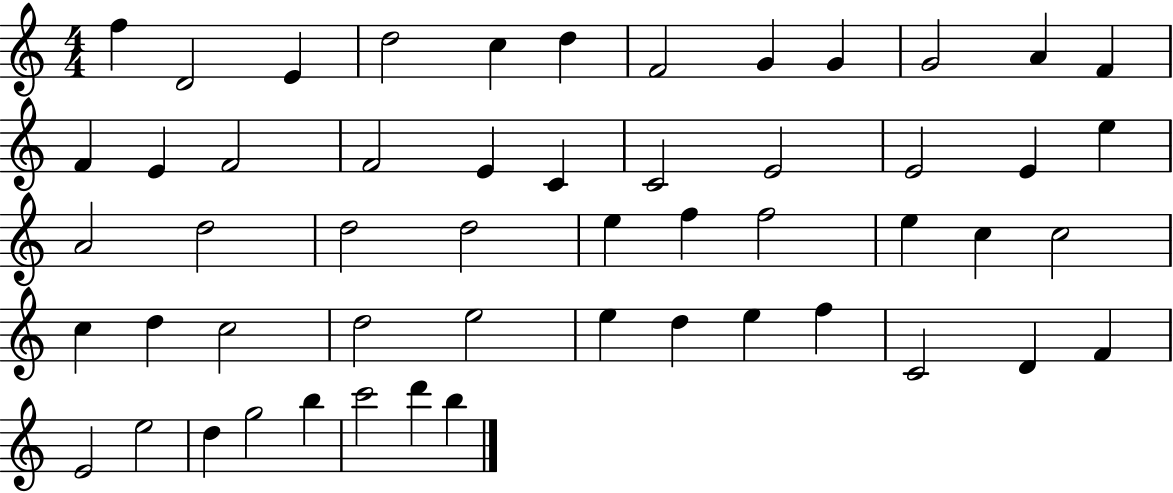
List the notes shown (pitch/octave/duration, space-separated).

F5/q D4/h E4/q D5/h C5/q D5/q F4/h G4/q G4/q G4/h A4/q F4/q F4/q E4/q F4/h F4/h E4/q C4/q C4/h E4/h E4/h E4/q E5/q A4/h D5/h D5/h D5/h E5/q F5/q F5/h E5/q C5/q C5/h C5/q D5/q C5/h D5/h E5/h E5/q D5/q E5/q F5/q C4/h D4/q F4/q E4/h E5/h D5/q G5/h B5/q C6/h D6/q B5/q